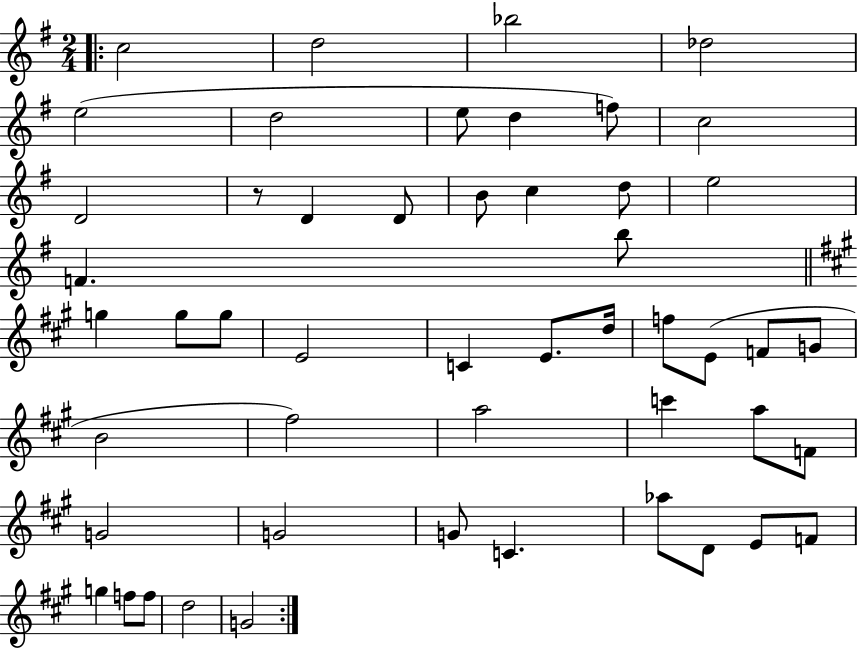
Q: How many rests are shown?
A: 1